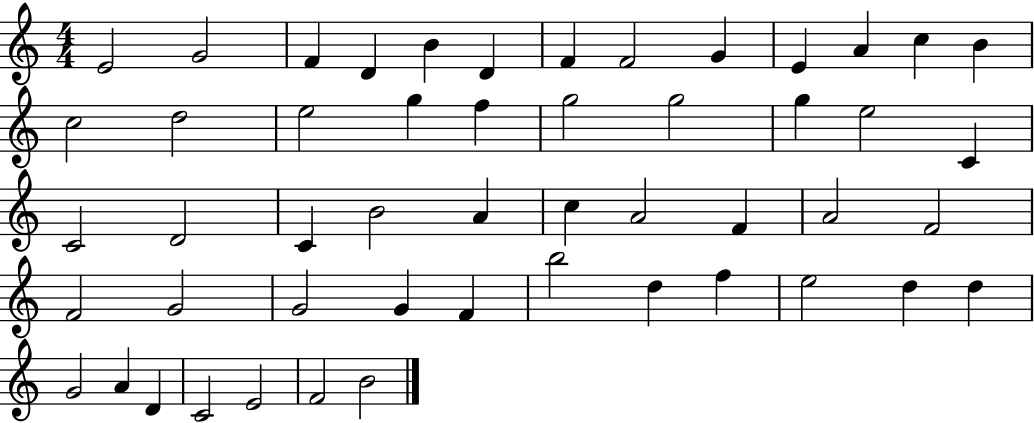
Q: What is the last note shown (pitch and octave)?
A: B4